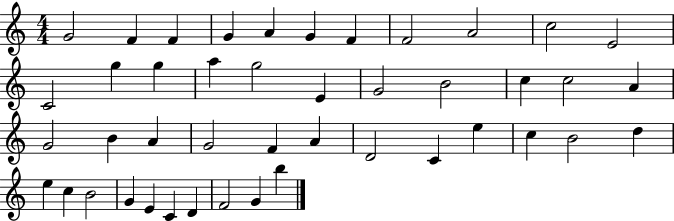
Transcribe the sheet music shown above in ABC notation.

X:1
T:
M:4/4
L:1/8
K:C
G4 F2 F2 | G2 A2 G2 F2 | F4 A4 | c4 E4 |
C4 g2 g2 | a2 g4 E2 | G4 B4 | c2 c4 A2 |
G4 B2 A2 | G4 F2 A2 | D4 C2 e2 | c2 B4 d2 |
e2 c2 B4 | G2 E2 C2 D2 | F4 G2 b2 |]